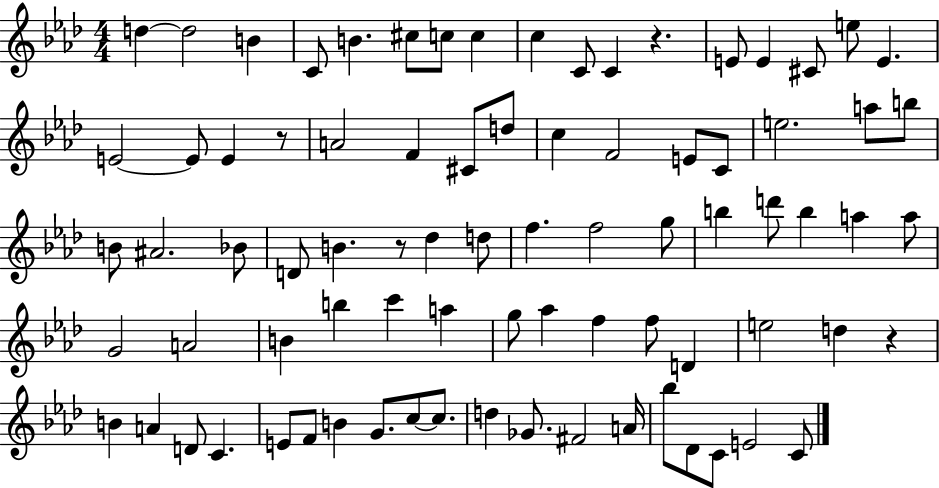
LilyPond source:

{
  \clef treble
  \numericTimeSignature
  \time 4/4
  \key aes \major
  d''4~ d''2 b'4 | c'8 b'4. cis''8 c''8 c''4 | c''4 c'8 c'4 r4. | e'8 e'4 cis'8 e''8 e'4. | \break e'2~ e'8 e'4 r8 | a'2 f'4 cis'8 d''8 | c''4 f'2 e'8 c'8 | e''2. a''8 b''8 | \break b'8 ais'2. bes'8 | d'8 b'4. r8 des''4 d''8 | f''4. f''2 g''8 | b''4 d'''8 b''4 a''4 a''8 | \break g'2 a'2 | b'4 b''4 c'''4 a''4 | g''8 aes''4 f''4 f''8 d'4 | e''2 d''4 r4 | \break b'4 a'4 d'8 c'4. | e'8 f'8 b'4 g'8. c''8~ c''8. | d''4 ges'8. fis'2 a'16 | bes''8 des'8 c'8 e'2 c'8 | \break \bar "|."
}